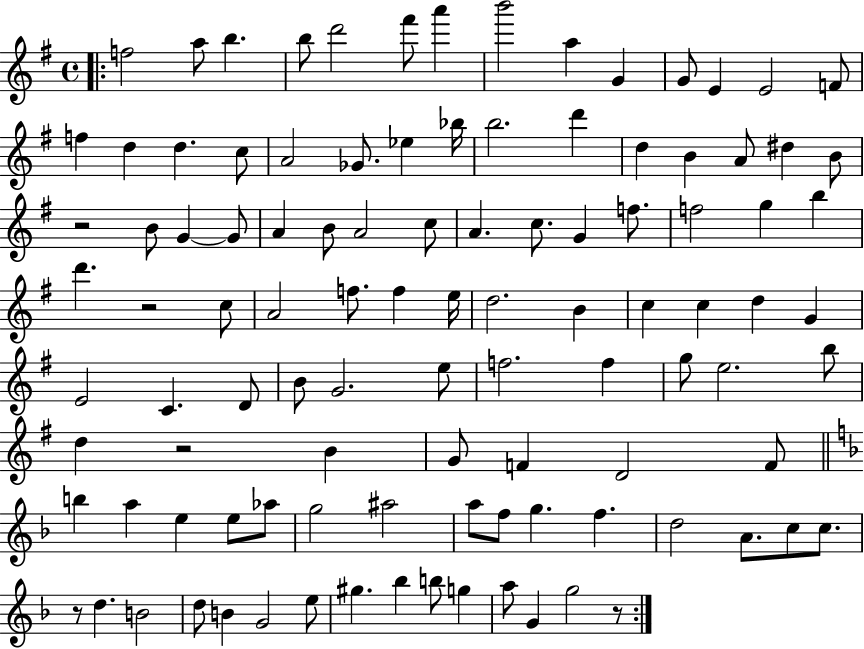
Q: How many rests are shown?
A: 5